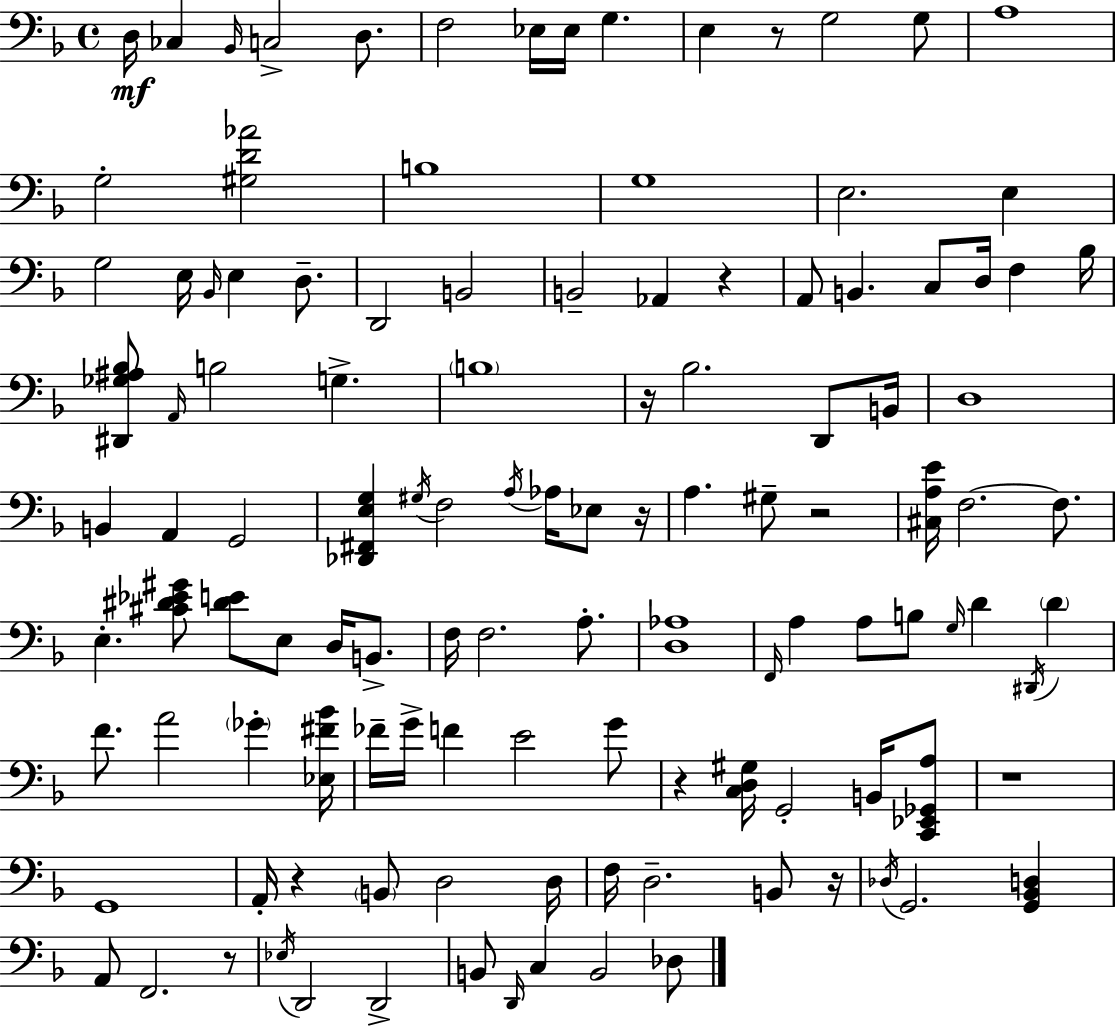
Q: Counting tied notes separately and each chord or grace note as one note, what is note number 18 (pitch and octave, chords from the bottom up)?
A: E3